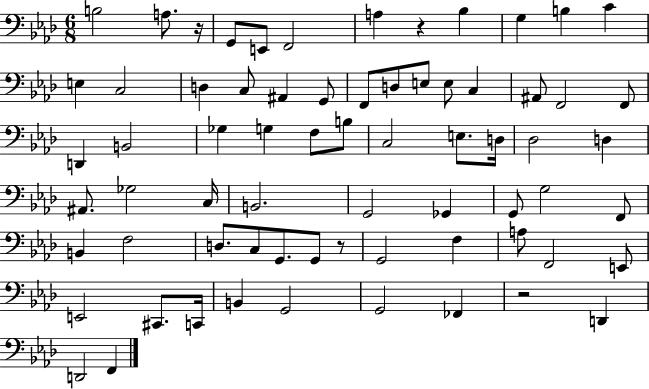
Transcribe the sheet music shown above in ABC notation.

X:1
T:
M:6/8
L:1/8
K:Ab clef=bass
=B,4 =A,3/2 z/2 | G,, =E,, F,,4 | =A,2 z2 B,2 | G,2 =B,2 C2 |
=E,2 C,4 | =D,2 C, ^A,,2 G,, | F,, =D, =E, =E, C,2 | ^A,, F,,4 F,, |
=D,,2 =B,,4 | _G,2 =G,2 F, =B, | C,4 =E,3/2 =D,/2 | D,4 =D,2 |
^A,,3/2 _G,4 C,/2 | =B,,6 | G,,4 _G,,2 | G,, G,4 F,, |
=B,,2 F,4 | =D,3/2 C, G,,3/2 G,, z | G,,4 F,2 | =A, F,,4 =E,, |
=E,,4 ^C,,3/2 =C,,/2 | =B,,2 G,,4 | G,,4 _F,,2 | z4 =D,,2 |
=D,,4 F,,2 |]